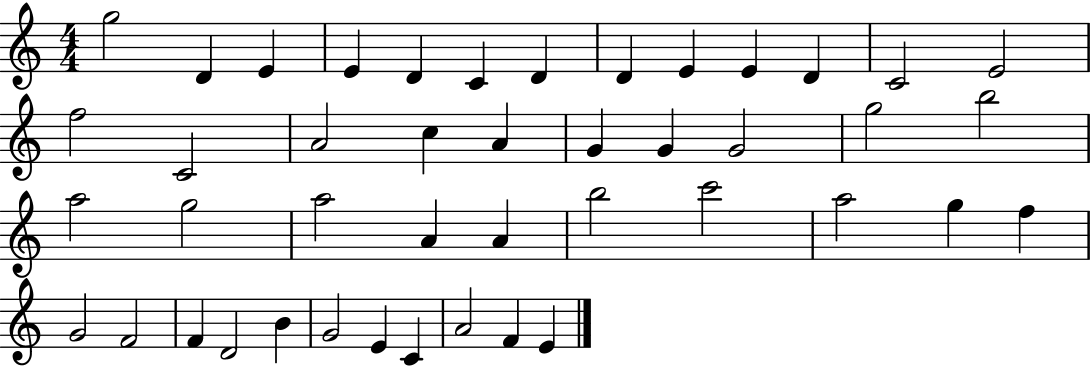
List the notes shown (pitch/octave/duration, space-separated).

G5/h D4/q E4/q E4/q D4/q C4/q D4/q D4/q E4/q E4/q D4/q C4/h E4/h F5/h C4/h A4/h C5/q A4/q G4/q G4/q G4/h G5/h B5/h A5/h G5/h A5/h A4/q A4/q B5/h C6/h A5/h G5/q F5/q G4/h F4/h F4/q D4/h B4/q G4/h E4/q C4/q A4/h F4/q E4/q